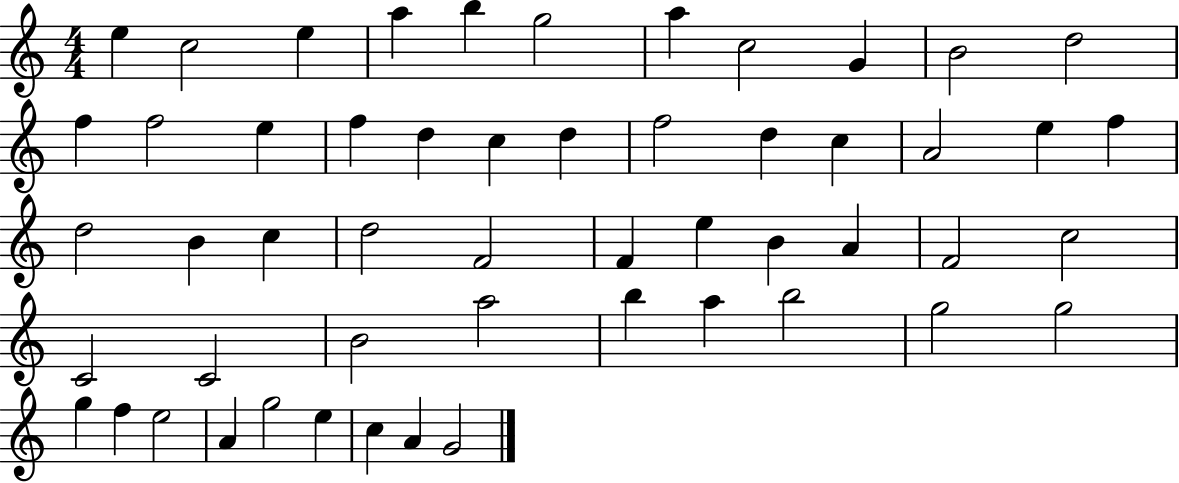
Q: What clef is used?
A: treble